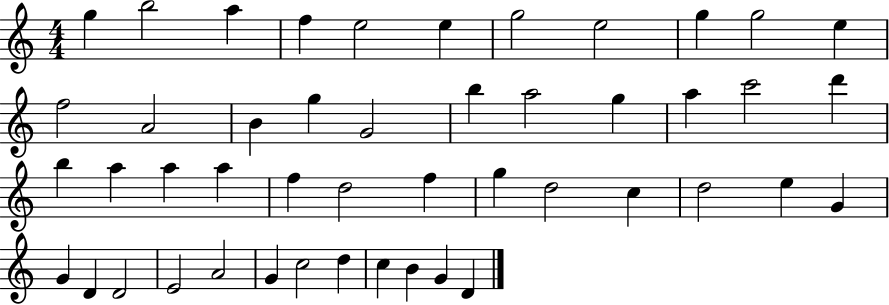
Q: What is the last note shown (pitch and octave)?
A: D4